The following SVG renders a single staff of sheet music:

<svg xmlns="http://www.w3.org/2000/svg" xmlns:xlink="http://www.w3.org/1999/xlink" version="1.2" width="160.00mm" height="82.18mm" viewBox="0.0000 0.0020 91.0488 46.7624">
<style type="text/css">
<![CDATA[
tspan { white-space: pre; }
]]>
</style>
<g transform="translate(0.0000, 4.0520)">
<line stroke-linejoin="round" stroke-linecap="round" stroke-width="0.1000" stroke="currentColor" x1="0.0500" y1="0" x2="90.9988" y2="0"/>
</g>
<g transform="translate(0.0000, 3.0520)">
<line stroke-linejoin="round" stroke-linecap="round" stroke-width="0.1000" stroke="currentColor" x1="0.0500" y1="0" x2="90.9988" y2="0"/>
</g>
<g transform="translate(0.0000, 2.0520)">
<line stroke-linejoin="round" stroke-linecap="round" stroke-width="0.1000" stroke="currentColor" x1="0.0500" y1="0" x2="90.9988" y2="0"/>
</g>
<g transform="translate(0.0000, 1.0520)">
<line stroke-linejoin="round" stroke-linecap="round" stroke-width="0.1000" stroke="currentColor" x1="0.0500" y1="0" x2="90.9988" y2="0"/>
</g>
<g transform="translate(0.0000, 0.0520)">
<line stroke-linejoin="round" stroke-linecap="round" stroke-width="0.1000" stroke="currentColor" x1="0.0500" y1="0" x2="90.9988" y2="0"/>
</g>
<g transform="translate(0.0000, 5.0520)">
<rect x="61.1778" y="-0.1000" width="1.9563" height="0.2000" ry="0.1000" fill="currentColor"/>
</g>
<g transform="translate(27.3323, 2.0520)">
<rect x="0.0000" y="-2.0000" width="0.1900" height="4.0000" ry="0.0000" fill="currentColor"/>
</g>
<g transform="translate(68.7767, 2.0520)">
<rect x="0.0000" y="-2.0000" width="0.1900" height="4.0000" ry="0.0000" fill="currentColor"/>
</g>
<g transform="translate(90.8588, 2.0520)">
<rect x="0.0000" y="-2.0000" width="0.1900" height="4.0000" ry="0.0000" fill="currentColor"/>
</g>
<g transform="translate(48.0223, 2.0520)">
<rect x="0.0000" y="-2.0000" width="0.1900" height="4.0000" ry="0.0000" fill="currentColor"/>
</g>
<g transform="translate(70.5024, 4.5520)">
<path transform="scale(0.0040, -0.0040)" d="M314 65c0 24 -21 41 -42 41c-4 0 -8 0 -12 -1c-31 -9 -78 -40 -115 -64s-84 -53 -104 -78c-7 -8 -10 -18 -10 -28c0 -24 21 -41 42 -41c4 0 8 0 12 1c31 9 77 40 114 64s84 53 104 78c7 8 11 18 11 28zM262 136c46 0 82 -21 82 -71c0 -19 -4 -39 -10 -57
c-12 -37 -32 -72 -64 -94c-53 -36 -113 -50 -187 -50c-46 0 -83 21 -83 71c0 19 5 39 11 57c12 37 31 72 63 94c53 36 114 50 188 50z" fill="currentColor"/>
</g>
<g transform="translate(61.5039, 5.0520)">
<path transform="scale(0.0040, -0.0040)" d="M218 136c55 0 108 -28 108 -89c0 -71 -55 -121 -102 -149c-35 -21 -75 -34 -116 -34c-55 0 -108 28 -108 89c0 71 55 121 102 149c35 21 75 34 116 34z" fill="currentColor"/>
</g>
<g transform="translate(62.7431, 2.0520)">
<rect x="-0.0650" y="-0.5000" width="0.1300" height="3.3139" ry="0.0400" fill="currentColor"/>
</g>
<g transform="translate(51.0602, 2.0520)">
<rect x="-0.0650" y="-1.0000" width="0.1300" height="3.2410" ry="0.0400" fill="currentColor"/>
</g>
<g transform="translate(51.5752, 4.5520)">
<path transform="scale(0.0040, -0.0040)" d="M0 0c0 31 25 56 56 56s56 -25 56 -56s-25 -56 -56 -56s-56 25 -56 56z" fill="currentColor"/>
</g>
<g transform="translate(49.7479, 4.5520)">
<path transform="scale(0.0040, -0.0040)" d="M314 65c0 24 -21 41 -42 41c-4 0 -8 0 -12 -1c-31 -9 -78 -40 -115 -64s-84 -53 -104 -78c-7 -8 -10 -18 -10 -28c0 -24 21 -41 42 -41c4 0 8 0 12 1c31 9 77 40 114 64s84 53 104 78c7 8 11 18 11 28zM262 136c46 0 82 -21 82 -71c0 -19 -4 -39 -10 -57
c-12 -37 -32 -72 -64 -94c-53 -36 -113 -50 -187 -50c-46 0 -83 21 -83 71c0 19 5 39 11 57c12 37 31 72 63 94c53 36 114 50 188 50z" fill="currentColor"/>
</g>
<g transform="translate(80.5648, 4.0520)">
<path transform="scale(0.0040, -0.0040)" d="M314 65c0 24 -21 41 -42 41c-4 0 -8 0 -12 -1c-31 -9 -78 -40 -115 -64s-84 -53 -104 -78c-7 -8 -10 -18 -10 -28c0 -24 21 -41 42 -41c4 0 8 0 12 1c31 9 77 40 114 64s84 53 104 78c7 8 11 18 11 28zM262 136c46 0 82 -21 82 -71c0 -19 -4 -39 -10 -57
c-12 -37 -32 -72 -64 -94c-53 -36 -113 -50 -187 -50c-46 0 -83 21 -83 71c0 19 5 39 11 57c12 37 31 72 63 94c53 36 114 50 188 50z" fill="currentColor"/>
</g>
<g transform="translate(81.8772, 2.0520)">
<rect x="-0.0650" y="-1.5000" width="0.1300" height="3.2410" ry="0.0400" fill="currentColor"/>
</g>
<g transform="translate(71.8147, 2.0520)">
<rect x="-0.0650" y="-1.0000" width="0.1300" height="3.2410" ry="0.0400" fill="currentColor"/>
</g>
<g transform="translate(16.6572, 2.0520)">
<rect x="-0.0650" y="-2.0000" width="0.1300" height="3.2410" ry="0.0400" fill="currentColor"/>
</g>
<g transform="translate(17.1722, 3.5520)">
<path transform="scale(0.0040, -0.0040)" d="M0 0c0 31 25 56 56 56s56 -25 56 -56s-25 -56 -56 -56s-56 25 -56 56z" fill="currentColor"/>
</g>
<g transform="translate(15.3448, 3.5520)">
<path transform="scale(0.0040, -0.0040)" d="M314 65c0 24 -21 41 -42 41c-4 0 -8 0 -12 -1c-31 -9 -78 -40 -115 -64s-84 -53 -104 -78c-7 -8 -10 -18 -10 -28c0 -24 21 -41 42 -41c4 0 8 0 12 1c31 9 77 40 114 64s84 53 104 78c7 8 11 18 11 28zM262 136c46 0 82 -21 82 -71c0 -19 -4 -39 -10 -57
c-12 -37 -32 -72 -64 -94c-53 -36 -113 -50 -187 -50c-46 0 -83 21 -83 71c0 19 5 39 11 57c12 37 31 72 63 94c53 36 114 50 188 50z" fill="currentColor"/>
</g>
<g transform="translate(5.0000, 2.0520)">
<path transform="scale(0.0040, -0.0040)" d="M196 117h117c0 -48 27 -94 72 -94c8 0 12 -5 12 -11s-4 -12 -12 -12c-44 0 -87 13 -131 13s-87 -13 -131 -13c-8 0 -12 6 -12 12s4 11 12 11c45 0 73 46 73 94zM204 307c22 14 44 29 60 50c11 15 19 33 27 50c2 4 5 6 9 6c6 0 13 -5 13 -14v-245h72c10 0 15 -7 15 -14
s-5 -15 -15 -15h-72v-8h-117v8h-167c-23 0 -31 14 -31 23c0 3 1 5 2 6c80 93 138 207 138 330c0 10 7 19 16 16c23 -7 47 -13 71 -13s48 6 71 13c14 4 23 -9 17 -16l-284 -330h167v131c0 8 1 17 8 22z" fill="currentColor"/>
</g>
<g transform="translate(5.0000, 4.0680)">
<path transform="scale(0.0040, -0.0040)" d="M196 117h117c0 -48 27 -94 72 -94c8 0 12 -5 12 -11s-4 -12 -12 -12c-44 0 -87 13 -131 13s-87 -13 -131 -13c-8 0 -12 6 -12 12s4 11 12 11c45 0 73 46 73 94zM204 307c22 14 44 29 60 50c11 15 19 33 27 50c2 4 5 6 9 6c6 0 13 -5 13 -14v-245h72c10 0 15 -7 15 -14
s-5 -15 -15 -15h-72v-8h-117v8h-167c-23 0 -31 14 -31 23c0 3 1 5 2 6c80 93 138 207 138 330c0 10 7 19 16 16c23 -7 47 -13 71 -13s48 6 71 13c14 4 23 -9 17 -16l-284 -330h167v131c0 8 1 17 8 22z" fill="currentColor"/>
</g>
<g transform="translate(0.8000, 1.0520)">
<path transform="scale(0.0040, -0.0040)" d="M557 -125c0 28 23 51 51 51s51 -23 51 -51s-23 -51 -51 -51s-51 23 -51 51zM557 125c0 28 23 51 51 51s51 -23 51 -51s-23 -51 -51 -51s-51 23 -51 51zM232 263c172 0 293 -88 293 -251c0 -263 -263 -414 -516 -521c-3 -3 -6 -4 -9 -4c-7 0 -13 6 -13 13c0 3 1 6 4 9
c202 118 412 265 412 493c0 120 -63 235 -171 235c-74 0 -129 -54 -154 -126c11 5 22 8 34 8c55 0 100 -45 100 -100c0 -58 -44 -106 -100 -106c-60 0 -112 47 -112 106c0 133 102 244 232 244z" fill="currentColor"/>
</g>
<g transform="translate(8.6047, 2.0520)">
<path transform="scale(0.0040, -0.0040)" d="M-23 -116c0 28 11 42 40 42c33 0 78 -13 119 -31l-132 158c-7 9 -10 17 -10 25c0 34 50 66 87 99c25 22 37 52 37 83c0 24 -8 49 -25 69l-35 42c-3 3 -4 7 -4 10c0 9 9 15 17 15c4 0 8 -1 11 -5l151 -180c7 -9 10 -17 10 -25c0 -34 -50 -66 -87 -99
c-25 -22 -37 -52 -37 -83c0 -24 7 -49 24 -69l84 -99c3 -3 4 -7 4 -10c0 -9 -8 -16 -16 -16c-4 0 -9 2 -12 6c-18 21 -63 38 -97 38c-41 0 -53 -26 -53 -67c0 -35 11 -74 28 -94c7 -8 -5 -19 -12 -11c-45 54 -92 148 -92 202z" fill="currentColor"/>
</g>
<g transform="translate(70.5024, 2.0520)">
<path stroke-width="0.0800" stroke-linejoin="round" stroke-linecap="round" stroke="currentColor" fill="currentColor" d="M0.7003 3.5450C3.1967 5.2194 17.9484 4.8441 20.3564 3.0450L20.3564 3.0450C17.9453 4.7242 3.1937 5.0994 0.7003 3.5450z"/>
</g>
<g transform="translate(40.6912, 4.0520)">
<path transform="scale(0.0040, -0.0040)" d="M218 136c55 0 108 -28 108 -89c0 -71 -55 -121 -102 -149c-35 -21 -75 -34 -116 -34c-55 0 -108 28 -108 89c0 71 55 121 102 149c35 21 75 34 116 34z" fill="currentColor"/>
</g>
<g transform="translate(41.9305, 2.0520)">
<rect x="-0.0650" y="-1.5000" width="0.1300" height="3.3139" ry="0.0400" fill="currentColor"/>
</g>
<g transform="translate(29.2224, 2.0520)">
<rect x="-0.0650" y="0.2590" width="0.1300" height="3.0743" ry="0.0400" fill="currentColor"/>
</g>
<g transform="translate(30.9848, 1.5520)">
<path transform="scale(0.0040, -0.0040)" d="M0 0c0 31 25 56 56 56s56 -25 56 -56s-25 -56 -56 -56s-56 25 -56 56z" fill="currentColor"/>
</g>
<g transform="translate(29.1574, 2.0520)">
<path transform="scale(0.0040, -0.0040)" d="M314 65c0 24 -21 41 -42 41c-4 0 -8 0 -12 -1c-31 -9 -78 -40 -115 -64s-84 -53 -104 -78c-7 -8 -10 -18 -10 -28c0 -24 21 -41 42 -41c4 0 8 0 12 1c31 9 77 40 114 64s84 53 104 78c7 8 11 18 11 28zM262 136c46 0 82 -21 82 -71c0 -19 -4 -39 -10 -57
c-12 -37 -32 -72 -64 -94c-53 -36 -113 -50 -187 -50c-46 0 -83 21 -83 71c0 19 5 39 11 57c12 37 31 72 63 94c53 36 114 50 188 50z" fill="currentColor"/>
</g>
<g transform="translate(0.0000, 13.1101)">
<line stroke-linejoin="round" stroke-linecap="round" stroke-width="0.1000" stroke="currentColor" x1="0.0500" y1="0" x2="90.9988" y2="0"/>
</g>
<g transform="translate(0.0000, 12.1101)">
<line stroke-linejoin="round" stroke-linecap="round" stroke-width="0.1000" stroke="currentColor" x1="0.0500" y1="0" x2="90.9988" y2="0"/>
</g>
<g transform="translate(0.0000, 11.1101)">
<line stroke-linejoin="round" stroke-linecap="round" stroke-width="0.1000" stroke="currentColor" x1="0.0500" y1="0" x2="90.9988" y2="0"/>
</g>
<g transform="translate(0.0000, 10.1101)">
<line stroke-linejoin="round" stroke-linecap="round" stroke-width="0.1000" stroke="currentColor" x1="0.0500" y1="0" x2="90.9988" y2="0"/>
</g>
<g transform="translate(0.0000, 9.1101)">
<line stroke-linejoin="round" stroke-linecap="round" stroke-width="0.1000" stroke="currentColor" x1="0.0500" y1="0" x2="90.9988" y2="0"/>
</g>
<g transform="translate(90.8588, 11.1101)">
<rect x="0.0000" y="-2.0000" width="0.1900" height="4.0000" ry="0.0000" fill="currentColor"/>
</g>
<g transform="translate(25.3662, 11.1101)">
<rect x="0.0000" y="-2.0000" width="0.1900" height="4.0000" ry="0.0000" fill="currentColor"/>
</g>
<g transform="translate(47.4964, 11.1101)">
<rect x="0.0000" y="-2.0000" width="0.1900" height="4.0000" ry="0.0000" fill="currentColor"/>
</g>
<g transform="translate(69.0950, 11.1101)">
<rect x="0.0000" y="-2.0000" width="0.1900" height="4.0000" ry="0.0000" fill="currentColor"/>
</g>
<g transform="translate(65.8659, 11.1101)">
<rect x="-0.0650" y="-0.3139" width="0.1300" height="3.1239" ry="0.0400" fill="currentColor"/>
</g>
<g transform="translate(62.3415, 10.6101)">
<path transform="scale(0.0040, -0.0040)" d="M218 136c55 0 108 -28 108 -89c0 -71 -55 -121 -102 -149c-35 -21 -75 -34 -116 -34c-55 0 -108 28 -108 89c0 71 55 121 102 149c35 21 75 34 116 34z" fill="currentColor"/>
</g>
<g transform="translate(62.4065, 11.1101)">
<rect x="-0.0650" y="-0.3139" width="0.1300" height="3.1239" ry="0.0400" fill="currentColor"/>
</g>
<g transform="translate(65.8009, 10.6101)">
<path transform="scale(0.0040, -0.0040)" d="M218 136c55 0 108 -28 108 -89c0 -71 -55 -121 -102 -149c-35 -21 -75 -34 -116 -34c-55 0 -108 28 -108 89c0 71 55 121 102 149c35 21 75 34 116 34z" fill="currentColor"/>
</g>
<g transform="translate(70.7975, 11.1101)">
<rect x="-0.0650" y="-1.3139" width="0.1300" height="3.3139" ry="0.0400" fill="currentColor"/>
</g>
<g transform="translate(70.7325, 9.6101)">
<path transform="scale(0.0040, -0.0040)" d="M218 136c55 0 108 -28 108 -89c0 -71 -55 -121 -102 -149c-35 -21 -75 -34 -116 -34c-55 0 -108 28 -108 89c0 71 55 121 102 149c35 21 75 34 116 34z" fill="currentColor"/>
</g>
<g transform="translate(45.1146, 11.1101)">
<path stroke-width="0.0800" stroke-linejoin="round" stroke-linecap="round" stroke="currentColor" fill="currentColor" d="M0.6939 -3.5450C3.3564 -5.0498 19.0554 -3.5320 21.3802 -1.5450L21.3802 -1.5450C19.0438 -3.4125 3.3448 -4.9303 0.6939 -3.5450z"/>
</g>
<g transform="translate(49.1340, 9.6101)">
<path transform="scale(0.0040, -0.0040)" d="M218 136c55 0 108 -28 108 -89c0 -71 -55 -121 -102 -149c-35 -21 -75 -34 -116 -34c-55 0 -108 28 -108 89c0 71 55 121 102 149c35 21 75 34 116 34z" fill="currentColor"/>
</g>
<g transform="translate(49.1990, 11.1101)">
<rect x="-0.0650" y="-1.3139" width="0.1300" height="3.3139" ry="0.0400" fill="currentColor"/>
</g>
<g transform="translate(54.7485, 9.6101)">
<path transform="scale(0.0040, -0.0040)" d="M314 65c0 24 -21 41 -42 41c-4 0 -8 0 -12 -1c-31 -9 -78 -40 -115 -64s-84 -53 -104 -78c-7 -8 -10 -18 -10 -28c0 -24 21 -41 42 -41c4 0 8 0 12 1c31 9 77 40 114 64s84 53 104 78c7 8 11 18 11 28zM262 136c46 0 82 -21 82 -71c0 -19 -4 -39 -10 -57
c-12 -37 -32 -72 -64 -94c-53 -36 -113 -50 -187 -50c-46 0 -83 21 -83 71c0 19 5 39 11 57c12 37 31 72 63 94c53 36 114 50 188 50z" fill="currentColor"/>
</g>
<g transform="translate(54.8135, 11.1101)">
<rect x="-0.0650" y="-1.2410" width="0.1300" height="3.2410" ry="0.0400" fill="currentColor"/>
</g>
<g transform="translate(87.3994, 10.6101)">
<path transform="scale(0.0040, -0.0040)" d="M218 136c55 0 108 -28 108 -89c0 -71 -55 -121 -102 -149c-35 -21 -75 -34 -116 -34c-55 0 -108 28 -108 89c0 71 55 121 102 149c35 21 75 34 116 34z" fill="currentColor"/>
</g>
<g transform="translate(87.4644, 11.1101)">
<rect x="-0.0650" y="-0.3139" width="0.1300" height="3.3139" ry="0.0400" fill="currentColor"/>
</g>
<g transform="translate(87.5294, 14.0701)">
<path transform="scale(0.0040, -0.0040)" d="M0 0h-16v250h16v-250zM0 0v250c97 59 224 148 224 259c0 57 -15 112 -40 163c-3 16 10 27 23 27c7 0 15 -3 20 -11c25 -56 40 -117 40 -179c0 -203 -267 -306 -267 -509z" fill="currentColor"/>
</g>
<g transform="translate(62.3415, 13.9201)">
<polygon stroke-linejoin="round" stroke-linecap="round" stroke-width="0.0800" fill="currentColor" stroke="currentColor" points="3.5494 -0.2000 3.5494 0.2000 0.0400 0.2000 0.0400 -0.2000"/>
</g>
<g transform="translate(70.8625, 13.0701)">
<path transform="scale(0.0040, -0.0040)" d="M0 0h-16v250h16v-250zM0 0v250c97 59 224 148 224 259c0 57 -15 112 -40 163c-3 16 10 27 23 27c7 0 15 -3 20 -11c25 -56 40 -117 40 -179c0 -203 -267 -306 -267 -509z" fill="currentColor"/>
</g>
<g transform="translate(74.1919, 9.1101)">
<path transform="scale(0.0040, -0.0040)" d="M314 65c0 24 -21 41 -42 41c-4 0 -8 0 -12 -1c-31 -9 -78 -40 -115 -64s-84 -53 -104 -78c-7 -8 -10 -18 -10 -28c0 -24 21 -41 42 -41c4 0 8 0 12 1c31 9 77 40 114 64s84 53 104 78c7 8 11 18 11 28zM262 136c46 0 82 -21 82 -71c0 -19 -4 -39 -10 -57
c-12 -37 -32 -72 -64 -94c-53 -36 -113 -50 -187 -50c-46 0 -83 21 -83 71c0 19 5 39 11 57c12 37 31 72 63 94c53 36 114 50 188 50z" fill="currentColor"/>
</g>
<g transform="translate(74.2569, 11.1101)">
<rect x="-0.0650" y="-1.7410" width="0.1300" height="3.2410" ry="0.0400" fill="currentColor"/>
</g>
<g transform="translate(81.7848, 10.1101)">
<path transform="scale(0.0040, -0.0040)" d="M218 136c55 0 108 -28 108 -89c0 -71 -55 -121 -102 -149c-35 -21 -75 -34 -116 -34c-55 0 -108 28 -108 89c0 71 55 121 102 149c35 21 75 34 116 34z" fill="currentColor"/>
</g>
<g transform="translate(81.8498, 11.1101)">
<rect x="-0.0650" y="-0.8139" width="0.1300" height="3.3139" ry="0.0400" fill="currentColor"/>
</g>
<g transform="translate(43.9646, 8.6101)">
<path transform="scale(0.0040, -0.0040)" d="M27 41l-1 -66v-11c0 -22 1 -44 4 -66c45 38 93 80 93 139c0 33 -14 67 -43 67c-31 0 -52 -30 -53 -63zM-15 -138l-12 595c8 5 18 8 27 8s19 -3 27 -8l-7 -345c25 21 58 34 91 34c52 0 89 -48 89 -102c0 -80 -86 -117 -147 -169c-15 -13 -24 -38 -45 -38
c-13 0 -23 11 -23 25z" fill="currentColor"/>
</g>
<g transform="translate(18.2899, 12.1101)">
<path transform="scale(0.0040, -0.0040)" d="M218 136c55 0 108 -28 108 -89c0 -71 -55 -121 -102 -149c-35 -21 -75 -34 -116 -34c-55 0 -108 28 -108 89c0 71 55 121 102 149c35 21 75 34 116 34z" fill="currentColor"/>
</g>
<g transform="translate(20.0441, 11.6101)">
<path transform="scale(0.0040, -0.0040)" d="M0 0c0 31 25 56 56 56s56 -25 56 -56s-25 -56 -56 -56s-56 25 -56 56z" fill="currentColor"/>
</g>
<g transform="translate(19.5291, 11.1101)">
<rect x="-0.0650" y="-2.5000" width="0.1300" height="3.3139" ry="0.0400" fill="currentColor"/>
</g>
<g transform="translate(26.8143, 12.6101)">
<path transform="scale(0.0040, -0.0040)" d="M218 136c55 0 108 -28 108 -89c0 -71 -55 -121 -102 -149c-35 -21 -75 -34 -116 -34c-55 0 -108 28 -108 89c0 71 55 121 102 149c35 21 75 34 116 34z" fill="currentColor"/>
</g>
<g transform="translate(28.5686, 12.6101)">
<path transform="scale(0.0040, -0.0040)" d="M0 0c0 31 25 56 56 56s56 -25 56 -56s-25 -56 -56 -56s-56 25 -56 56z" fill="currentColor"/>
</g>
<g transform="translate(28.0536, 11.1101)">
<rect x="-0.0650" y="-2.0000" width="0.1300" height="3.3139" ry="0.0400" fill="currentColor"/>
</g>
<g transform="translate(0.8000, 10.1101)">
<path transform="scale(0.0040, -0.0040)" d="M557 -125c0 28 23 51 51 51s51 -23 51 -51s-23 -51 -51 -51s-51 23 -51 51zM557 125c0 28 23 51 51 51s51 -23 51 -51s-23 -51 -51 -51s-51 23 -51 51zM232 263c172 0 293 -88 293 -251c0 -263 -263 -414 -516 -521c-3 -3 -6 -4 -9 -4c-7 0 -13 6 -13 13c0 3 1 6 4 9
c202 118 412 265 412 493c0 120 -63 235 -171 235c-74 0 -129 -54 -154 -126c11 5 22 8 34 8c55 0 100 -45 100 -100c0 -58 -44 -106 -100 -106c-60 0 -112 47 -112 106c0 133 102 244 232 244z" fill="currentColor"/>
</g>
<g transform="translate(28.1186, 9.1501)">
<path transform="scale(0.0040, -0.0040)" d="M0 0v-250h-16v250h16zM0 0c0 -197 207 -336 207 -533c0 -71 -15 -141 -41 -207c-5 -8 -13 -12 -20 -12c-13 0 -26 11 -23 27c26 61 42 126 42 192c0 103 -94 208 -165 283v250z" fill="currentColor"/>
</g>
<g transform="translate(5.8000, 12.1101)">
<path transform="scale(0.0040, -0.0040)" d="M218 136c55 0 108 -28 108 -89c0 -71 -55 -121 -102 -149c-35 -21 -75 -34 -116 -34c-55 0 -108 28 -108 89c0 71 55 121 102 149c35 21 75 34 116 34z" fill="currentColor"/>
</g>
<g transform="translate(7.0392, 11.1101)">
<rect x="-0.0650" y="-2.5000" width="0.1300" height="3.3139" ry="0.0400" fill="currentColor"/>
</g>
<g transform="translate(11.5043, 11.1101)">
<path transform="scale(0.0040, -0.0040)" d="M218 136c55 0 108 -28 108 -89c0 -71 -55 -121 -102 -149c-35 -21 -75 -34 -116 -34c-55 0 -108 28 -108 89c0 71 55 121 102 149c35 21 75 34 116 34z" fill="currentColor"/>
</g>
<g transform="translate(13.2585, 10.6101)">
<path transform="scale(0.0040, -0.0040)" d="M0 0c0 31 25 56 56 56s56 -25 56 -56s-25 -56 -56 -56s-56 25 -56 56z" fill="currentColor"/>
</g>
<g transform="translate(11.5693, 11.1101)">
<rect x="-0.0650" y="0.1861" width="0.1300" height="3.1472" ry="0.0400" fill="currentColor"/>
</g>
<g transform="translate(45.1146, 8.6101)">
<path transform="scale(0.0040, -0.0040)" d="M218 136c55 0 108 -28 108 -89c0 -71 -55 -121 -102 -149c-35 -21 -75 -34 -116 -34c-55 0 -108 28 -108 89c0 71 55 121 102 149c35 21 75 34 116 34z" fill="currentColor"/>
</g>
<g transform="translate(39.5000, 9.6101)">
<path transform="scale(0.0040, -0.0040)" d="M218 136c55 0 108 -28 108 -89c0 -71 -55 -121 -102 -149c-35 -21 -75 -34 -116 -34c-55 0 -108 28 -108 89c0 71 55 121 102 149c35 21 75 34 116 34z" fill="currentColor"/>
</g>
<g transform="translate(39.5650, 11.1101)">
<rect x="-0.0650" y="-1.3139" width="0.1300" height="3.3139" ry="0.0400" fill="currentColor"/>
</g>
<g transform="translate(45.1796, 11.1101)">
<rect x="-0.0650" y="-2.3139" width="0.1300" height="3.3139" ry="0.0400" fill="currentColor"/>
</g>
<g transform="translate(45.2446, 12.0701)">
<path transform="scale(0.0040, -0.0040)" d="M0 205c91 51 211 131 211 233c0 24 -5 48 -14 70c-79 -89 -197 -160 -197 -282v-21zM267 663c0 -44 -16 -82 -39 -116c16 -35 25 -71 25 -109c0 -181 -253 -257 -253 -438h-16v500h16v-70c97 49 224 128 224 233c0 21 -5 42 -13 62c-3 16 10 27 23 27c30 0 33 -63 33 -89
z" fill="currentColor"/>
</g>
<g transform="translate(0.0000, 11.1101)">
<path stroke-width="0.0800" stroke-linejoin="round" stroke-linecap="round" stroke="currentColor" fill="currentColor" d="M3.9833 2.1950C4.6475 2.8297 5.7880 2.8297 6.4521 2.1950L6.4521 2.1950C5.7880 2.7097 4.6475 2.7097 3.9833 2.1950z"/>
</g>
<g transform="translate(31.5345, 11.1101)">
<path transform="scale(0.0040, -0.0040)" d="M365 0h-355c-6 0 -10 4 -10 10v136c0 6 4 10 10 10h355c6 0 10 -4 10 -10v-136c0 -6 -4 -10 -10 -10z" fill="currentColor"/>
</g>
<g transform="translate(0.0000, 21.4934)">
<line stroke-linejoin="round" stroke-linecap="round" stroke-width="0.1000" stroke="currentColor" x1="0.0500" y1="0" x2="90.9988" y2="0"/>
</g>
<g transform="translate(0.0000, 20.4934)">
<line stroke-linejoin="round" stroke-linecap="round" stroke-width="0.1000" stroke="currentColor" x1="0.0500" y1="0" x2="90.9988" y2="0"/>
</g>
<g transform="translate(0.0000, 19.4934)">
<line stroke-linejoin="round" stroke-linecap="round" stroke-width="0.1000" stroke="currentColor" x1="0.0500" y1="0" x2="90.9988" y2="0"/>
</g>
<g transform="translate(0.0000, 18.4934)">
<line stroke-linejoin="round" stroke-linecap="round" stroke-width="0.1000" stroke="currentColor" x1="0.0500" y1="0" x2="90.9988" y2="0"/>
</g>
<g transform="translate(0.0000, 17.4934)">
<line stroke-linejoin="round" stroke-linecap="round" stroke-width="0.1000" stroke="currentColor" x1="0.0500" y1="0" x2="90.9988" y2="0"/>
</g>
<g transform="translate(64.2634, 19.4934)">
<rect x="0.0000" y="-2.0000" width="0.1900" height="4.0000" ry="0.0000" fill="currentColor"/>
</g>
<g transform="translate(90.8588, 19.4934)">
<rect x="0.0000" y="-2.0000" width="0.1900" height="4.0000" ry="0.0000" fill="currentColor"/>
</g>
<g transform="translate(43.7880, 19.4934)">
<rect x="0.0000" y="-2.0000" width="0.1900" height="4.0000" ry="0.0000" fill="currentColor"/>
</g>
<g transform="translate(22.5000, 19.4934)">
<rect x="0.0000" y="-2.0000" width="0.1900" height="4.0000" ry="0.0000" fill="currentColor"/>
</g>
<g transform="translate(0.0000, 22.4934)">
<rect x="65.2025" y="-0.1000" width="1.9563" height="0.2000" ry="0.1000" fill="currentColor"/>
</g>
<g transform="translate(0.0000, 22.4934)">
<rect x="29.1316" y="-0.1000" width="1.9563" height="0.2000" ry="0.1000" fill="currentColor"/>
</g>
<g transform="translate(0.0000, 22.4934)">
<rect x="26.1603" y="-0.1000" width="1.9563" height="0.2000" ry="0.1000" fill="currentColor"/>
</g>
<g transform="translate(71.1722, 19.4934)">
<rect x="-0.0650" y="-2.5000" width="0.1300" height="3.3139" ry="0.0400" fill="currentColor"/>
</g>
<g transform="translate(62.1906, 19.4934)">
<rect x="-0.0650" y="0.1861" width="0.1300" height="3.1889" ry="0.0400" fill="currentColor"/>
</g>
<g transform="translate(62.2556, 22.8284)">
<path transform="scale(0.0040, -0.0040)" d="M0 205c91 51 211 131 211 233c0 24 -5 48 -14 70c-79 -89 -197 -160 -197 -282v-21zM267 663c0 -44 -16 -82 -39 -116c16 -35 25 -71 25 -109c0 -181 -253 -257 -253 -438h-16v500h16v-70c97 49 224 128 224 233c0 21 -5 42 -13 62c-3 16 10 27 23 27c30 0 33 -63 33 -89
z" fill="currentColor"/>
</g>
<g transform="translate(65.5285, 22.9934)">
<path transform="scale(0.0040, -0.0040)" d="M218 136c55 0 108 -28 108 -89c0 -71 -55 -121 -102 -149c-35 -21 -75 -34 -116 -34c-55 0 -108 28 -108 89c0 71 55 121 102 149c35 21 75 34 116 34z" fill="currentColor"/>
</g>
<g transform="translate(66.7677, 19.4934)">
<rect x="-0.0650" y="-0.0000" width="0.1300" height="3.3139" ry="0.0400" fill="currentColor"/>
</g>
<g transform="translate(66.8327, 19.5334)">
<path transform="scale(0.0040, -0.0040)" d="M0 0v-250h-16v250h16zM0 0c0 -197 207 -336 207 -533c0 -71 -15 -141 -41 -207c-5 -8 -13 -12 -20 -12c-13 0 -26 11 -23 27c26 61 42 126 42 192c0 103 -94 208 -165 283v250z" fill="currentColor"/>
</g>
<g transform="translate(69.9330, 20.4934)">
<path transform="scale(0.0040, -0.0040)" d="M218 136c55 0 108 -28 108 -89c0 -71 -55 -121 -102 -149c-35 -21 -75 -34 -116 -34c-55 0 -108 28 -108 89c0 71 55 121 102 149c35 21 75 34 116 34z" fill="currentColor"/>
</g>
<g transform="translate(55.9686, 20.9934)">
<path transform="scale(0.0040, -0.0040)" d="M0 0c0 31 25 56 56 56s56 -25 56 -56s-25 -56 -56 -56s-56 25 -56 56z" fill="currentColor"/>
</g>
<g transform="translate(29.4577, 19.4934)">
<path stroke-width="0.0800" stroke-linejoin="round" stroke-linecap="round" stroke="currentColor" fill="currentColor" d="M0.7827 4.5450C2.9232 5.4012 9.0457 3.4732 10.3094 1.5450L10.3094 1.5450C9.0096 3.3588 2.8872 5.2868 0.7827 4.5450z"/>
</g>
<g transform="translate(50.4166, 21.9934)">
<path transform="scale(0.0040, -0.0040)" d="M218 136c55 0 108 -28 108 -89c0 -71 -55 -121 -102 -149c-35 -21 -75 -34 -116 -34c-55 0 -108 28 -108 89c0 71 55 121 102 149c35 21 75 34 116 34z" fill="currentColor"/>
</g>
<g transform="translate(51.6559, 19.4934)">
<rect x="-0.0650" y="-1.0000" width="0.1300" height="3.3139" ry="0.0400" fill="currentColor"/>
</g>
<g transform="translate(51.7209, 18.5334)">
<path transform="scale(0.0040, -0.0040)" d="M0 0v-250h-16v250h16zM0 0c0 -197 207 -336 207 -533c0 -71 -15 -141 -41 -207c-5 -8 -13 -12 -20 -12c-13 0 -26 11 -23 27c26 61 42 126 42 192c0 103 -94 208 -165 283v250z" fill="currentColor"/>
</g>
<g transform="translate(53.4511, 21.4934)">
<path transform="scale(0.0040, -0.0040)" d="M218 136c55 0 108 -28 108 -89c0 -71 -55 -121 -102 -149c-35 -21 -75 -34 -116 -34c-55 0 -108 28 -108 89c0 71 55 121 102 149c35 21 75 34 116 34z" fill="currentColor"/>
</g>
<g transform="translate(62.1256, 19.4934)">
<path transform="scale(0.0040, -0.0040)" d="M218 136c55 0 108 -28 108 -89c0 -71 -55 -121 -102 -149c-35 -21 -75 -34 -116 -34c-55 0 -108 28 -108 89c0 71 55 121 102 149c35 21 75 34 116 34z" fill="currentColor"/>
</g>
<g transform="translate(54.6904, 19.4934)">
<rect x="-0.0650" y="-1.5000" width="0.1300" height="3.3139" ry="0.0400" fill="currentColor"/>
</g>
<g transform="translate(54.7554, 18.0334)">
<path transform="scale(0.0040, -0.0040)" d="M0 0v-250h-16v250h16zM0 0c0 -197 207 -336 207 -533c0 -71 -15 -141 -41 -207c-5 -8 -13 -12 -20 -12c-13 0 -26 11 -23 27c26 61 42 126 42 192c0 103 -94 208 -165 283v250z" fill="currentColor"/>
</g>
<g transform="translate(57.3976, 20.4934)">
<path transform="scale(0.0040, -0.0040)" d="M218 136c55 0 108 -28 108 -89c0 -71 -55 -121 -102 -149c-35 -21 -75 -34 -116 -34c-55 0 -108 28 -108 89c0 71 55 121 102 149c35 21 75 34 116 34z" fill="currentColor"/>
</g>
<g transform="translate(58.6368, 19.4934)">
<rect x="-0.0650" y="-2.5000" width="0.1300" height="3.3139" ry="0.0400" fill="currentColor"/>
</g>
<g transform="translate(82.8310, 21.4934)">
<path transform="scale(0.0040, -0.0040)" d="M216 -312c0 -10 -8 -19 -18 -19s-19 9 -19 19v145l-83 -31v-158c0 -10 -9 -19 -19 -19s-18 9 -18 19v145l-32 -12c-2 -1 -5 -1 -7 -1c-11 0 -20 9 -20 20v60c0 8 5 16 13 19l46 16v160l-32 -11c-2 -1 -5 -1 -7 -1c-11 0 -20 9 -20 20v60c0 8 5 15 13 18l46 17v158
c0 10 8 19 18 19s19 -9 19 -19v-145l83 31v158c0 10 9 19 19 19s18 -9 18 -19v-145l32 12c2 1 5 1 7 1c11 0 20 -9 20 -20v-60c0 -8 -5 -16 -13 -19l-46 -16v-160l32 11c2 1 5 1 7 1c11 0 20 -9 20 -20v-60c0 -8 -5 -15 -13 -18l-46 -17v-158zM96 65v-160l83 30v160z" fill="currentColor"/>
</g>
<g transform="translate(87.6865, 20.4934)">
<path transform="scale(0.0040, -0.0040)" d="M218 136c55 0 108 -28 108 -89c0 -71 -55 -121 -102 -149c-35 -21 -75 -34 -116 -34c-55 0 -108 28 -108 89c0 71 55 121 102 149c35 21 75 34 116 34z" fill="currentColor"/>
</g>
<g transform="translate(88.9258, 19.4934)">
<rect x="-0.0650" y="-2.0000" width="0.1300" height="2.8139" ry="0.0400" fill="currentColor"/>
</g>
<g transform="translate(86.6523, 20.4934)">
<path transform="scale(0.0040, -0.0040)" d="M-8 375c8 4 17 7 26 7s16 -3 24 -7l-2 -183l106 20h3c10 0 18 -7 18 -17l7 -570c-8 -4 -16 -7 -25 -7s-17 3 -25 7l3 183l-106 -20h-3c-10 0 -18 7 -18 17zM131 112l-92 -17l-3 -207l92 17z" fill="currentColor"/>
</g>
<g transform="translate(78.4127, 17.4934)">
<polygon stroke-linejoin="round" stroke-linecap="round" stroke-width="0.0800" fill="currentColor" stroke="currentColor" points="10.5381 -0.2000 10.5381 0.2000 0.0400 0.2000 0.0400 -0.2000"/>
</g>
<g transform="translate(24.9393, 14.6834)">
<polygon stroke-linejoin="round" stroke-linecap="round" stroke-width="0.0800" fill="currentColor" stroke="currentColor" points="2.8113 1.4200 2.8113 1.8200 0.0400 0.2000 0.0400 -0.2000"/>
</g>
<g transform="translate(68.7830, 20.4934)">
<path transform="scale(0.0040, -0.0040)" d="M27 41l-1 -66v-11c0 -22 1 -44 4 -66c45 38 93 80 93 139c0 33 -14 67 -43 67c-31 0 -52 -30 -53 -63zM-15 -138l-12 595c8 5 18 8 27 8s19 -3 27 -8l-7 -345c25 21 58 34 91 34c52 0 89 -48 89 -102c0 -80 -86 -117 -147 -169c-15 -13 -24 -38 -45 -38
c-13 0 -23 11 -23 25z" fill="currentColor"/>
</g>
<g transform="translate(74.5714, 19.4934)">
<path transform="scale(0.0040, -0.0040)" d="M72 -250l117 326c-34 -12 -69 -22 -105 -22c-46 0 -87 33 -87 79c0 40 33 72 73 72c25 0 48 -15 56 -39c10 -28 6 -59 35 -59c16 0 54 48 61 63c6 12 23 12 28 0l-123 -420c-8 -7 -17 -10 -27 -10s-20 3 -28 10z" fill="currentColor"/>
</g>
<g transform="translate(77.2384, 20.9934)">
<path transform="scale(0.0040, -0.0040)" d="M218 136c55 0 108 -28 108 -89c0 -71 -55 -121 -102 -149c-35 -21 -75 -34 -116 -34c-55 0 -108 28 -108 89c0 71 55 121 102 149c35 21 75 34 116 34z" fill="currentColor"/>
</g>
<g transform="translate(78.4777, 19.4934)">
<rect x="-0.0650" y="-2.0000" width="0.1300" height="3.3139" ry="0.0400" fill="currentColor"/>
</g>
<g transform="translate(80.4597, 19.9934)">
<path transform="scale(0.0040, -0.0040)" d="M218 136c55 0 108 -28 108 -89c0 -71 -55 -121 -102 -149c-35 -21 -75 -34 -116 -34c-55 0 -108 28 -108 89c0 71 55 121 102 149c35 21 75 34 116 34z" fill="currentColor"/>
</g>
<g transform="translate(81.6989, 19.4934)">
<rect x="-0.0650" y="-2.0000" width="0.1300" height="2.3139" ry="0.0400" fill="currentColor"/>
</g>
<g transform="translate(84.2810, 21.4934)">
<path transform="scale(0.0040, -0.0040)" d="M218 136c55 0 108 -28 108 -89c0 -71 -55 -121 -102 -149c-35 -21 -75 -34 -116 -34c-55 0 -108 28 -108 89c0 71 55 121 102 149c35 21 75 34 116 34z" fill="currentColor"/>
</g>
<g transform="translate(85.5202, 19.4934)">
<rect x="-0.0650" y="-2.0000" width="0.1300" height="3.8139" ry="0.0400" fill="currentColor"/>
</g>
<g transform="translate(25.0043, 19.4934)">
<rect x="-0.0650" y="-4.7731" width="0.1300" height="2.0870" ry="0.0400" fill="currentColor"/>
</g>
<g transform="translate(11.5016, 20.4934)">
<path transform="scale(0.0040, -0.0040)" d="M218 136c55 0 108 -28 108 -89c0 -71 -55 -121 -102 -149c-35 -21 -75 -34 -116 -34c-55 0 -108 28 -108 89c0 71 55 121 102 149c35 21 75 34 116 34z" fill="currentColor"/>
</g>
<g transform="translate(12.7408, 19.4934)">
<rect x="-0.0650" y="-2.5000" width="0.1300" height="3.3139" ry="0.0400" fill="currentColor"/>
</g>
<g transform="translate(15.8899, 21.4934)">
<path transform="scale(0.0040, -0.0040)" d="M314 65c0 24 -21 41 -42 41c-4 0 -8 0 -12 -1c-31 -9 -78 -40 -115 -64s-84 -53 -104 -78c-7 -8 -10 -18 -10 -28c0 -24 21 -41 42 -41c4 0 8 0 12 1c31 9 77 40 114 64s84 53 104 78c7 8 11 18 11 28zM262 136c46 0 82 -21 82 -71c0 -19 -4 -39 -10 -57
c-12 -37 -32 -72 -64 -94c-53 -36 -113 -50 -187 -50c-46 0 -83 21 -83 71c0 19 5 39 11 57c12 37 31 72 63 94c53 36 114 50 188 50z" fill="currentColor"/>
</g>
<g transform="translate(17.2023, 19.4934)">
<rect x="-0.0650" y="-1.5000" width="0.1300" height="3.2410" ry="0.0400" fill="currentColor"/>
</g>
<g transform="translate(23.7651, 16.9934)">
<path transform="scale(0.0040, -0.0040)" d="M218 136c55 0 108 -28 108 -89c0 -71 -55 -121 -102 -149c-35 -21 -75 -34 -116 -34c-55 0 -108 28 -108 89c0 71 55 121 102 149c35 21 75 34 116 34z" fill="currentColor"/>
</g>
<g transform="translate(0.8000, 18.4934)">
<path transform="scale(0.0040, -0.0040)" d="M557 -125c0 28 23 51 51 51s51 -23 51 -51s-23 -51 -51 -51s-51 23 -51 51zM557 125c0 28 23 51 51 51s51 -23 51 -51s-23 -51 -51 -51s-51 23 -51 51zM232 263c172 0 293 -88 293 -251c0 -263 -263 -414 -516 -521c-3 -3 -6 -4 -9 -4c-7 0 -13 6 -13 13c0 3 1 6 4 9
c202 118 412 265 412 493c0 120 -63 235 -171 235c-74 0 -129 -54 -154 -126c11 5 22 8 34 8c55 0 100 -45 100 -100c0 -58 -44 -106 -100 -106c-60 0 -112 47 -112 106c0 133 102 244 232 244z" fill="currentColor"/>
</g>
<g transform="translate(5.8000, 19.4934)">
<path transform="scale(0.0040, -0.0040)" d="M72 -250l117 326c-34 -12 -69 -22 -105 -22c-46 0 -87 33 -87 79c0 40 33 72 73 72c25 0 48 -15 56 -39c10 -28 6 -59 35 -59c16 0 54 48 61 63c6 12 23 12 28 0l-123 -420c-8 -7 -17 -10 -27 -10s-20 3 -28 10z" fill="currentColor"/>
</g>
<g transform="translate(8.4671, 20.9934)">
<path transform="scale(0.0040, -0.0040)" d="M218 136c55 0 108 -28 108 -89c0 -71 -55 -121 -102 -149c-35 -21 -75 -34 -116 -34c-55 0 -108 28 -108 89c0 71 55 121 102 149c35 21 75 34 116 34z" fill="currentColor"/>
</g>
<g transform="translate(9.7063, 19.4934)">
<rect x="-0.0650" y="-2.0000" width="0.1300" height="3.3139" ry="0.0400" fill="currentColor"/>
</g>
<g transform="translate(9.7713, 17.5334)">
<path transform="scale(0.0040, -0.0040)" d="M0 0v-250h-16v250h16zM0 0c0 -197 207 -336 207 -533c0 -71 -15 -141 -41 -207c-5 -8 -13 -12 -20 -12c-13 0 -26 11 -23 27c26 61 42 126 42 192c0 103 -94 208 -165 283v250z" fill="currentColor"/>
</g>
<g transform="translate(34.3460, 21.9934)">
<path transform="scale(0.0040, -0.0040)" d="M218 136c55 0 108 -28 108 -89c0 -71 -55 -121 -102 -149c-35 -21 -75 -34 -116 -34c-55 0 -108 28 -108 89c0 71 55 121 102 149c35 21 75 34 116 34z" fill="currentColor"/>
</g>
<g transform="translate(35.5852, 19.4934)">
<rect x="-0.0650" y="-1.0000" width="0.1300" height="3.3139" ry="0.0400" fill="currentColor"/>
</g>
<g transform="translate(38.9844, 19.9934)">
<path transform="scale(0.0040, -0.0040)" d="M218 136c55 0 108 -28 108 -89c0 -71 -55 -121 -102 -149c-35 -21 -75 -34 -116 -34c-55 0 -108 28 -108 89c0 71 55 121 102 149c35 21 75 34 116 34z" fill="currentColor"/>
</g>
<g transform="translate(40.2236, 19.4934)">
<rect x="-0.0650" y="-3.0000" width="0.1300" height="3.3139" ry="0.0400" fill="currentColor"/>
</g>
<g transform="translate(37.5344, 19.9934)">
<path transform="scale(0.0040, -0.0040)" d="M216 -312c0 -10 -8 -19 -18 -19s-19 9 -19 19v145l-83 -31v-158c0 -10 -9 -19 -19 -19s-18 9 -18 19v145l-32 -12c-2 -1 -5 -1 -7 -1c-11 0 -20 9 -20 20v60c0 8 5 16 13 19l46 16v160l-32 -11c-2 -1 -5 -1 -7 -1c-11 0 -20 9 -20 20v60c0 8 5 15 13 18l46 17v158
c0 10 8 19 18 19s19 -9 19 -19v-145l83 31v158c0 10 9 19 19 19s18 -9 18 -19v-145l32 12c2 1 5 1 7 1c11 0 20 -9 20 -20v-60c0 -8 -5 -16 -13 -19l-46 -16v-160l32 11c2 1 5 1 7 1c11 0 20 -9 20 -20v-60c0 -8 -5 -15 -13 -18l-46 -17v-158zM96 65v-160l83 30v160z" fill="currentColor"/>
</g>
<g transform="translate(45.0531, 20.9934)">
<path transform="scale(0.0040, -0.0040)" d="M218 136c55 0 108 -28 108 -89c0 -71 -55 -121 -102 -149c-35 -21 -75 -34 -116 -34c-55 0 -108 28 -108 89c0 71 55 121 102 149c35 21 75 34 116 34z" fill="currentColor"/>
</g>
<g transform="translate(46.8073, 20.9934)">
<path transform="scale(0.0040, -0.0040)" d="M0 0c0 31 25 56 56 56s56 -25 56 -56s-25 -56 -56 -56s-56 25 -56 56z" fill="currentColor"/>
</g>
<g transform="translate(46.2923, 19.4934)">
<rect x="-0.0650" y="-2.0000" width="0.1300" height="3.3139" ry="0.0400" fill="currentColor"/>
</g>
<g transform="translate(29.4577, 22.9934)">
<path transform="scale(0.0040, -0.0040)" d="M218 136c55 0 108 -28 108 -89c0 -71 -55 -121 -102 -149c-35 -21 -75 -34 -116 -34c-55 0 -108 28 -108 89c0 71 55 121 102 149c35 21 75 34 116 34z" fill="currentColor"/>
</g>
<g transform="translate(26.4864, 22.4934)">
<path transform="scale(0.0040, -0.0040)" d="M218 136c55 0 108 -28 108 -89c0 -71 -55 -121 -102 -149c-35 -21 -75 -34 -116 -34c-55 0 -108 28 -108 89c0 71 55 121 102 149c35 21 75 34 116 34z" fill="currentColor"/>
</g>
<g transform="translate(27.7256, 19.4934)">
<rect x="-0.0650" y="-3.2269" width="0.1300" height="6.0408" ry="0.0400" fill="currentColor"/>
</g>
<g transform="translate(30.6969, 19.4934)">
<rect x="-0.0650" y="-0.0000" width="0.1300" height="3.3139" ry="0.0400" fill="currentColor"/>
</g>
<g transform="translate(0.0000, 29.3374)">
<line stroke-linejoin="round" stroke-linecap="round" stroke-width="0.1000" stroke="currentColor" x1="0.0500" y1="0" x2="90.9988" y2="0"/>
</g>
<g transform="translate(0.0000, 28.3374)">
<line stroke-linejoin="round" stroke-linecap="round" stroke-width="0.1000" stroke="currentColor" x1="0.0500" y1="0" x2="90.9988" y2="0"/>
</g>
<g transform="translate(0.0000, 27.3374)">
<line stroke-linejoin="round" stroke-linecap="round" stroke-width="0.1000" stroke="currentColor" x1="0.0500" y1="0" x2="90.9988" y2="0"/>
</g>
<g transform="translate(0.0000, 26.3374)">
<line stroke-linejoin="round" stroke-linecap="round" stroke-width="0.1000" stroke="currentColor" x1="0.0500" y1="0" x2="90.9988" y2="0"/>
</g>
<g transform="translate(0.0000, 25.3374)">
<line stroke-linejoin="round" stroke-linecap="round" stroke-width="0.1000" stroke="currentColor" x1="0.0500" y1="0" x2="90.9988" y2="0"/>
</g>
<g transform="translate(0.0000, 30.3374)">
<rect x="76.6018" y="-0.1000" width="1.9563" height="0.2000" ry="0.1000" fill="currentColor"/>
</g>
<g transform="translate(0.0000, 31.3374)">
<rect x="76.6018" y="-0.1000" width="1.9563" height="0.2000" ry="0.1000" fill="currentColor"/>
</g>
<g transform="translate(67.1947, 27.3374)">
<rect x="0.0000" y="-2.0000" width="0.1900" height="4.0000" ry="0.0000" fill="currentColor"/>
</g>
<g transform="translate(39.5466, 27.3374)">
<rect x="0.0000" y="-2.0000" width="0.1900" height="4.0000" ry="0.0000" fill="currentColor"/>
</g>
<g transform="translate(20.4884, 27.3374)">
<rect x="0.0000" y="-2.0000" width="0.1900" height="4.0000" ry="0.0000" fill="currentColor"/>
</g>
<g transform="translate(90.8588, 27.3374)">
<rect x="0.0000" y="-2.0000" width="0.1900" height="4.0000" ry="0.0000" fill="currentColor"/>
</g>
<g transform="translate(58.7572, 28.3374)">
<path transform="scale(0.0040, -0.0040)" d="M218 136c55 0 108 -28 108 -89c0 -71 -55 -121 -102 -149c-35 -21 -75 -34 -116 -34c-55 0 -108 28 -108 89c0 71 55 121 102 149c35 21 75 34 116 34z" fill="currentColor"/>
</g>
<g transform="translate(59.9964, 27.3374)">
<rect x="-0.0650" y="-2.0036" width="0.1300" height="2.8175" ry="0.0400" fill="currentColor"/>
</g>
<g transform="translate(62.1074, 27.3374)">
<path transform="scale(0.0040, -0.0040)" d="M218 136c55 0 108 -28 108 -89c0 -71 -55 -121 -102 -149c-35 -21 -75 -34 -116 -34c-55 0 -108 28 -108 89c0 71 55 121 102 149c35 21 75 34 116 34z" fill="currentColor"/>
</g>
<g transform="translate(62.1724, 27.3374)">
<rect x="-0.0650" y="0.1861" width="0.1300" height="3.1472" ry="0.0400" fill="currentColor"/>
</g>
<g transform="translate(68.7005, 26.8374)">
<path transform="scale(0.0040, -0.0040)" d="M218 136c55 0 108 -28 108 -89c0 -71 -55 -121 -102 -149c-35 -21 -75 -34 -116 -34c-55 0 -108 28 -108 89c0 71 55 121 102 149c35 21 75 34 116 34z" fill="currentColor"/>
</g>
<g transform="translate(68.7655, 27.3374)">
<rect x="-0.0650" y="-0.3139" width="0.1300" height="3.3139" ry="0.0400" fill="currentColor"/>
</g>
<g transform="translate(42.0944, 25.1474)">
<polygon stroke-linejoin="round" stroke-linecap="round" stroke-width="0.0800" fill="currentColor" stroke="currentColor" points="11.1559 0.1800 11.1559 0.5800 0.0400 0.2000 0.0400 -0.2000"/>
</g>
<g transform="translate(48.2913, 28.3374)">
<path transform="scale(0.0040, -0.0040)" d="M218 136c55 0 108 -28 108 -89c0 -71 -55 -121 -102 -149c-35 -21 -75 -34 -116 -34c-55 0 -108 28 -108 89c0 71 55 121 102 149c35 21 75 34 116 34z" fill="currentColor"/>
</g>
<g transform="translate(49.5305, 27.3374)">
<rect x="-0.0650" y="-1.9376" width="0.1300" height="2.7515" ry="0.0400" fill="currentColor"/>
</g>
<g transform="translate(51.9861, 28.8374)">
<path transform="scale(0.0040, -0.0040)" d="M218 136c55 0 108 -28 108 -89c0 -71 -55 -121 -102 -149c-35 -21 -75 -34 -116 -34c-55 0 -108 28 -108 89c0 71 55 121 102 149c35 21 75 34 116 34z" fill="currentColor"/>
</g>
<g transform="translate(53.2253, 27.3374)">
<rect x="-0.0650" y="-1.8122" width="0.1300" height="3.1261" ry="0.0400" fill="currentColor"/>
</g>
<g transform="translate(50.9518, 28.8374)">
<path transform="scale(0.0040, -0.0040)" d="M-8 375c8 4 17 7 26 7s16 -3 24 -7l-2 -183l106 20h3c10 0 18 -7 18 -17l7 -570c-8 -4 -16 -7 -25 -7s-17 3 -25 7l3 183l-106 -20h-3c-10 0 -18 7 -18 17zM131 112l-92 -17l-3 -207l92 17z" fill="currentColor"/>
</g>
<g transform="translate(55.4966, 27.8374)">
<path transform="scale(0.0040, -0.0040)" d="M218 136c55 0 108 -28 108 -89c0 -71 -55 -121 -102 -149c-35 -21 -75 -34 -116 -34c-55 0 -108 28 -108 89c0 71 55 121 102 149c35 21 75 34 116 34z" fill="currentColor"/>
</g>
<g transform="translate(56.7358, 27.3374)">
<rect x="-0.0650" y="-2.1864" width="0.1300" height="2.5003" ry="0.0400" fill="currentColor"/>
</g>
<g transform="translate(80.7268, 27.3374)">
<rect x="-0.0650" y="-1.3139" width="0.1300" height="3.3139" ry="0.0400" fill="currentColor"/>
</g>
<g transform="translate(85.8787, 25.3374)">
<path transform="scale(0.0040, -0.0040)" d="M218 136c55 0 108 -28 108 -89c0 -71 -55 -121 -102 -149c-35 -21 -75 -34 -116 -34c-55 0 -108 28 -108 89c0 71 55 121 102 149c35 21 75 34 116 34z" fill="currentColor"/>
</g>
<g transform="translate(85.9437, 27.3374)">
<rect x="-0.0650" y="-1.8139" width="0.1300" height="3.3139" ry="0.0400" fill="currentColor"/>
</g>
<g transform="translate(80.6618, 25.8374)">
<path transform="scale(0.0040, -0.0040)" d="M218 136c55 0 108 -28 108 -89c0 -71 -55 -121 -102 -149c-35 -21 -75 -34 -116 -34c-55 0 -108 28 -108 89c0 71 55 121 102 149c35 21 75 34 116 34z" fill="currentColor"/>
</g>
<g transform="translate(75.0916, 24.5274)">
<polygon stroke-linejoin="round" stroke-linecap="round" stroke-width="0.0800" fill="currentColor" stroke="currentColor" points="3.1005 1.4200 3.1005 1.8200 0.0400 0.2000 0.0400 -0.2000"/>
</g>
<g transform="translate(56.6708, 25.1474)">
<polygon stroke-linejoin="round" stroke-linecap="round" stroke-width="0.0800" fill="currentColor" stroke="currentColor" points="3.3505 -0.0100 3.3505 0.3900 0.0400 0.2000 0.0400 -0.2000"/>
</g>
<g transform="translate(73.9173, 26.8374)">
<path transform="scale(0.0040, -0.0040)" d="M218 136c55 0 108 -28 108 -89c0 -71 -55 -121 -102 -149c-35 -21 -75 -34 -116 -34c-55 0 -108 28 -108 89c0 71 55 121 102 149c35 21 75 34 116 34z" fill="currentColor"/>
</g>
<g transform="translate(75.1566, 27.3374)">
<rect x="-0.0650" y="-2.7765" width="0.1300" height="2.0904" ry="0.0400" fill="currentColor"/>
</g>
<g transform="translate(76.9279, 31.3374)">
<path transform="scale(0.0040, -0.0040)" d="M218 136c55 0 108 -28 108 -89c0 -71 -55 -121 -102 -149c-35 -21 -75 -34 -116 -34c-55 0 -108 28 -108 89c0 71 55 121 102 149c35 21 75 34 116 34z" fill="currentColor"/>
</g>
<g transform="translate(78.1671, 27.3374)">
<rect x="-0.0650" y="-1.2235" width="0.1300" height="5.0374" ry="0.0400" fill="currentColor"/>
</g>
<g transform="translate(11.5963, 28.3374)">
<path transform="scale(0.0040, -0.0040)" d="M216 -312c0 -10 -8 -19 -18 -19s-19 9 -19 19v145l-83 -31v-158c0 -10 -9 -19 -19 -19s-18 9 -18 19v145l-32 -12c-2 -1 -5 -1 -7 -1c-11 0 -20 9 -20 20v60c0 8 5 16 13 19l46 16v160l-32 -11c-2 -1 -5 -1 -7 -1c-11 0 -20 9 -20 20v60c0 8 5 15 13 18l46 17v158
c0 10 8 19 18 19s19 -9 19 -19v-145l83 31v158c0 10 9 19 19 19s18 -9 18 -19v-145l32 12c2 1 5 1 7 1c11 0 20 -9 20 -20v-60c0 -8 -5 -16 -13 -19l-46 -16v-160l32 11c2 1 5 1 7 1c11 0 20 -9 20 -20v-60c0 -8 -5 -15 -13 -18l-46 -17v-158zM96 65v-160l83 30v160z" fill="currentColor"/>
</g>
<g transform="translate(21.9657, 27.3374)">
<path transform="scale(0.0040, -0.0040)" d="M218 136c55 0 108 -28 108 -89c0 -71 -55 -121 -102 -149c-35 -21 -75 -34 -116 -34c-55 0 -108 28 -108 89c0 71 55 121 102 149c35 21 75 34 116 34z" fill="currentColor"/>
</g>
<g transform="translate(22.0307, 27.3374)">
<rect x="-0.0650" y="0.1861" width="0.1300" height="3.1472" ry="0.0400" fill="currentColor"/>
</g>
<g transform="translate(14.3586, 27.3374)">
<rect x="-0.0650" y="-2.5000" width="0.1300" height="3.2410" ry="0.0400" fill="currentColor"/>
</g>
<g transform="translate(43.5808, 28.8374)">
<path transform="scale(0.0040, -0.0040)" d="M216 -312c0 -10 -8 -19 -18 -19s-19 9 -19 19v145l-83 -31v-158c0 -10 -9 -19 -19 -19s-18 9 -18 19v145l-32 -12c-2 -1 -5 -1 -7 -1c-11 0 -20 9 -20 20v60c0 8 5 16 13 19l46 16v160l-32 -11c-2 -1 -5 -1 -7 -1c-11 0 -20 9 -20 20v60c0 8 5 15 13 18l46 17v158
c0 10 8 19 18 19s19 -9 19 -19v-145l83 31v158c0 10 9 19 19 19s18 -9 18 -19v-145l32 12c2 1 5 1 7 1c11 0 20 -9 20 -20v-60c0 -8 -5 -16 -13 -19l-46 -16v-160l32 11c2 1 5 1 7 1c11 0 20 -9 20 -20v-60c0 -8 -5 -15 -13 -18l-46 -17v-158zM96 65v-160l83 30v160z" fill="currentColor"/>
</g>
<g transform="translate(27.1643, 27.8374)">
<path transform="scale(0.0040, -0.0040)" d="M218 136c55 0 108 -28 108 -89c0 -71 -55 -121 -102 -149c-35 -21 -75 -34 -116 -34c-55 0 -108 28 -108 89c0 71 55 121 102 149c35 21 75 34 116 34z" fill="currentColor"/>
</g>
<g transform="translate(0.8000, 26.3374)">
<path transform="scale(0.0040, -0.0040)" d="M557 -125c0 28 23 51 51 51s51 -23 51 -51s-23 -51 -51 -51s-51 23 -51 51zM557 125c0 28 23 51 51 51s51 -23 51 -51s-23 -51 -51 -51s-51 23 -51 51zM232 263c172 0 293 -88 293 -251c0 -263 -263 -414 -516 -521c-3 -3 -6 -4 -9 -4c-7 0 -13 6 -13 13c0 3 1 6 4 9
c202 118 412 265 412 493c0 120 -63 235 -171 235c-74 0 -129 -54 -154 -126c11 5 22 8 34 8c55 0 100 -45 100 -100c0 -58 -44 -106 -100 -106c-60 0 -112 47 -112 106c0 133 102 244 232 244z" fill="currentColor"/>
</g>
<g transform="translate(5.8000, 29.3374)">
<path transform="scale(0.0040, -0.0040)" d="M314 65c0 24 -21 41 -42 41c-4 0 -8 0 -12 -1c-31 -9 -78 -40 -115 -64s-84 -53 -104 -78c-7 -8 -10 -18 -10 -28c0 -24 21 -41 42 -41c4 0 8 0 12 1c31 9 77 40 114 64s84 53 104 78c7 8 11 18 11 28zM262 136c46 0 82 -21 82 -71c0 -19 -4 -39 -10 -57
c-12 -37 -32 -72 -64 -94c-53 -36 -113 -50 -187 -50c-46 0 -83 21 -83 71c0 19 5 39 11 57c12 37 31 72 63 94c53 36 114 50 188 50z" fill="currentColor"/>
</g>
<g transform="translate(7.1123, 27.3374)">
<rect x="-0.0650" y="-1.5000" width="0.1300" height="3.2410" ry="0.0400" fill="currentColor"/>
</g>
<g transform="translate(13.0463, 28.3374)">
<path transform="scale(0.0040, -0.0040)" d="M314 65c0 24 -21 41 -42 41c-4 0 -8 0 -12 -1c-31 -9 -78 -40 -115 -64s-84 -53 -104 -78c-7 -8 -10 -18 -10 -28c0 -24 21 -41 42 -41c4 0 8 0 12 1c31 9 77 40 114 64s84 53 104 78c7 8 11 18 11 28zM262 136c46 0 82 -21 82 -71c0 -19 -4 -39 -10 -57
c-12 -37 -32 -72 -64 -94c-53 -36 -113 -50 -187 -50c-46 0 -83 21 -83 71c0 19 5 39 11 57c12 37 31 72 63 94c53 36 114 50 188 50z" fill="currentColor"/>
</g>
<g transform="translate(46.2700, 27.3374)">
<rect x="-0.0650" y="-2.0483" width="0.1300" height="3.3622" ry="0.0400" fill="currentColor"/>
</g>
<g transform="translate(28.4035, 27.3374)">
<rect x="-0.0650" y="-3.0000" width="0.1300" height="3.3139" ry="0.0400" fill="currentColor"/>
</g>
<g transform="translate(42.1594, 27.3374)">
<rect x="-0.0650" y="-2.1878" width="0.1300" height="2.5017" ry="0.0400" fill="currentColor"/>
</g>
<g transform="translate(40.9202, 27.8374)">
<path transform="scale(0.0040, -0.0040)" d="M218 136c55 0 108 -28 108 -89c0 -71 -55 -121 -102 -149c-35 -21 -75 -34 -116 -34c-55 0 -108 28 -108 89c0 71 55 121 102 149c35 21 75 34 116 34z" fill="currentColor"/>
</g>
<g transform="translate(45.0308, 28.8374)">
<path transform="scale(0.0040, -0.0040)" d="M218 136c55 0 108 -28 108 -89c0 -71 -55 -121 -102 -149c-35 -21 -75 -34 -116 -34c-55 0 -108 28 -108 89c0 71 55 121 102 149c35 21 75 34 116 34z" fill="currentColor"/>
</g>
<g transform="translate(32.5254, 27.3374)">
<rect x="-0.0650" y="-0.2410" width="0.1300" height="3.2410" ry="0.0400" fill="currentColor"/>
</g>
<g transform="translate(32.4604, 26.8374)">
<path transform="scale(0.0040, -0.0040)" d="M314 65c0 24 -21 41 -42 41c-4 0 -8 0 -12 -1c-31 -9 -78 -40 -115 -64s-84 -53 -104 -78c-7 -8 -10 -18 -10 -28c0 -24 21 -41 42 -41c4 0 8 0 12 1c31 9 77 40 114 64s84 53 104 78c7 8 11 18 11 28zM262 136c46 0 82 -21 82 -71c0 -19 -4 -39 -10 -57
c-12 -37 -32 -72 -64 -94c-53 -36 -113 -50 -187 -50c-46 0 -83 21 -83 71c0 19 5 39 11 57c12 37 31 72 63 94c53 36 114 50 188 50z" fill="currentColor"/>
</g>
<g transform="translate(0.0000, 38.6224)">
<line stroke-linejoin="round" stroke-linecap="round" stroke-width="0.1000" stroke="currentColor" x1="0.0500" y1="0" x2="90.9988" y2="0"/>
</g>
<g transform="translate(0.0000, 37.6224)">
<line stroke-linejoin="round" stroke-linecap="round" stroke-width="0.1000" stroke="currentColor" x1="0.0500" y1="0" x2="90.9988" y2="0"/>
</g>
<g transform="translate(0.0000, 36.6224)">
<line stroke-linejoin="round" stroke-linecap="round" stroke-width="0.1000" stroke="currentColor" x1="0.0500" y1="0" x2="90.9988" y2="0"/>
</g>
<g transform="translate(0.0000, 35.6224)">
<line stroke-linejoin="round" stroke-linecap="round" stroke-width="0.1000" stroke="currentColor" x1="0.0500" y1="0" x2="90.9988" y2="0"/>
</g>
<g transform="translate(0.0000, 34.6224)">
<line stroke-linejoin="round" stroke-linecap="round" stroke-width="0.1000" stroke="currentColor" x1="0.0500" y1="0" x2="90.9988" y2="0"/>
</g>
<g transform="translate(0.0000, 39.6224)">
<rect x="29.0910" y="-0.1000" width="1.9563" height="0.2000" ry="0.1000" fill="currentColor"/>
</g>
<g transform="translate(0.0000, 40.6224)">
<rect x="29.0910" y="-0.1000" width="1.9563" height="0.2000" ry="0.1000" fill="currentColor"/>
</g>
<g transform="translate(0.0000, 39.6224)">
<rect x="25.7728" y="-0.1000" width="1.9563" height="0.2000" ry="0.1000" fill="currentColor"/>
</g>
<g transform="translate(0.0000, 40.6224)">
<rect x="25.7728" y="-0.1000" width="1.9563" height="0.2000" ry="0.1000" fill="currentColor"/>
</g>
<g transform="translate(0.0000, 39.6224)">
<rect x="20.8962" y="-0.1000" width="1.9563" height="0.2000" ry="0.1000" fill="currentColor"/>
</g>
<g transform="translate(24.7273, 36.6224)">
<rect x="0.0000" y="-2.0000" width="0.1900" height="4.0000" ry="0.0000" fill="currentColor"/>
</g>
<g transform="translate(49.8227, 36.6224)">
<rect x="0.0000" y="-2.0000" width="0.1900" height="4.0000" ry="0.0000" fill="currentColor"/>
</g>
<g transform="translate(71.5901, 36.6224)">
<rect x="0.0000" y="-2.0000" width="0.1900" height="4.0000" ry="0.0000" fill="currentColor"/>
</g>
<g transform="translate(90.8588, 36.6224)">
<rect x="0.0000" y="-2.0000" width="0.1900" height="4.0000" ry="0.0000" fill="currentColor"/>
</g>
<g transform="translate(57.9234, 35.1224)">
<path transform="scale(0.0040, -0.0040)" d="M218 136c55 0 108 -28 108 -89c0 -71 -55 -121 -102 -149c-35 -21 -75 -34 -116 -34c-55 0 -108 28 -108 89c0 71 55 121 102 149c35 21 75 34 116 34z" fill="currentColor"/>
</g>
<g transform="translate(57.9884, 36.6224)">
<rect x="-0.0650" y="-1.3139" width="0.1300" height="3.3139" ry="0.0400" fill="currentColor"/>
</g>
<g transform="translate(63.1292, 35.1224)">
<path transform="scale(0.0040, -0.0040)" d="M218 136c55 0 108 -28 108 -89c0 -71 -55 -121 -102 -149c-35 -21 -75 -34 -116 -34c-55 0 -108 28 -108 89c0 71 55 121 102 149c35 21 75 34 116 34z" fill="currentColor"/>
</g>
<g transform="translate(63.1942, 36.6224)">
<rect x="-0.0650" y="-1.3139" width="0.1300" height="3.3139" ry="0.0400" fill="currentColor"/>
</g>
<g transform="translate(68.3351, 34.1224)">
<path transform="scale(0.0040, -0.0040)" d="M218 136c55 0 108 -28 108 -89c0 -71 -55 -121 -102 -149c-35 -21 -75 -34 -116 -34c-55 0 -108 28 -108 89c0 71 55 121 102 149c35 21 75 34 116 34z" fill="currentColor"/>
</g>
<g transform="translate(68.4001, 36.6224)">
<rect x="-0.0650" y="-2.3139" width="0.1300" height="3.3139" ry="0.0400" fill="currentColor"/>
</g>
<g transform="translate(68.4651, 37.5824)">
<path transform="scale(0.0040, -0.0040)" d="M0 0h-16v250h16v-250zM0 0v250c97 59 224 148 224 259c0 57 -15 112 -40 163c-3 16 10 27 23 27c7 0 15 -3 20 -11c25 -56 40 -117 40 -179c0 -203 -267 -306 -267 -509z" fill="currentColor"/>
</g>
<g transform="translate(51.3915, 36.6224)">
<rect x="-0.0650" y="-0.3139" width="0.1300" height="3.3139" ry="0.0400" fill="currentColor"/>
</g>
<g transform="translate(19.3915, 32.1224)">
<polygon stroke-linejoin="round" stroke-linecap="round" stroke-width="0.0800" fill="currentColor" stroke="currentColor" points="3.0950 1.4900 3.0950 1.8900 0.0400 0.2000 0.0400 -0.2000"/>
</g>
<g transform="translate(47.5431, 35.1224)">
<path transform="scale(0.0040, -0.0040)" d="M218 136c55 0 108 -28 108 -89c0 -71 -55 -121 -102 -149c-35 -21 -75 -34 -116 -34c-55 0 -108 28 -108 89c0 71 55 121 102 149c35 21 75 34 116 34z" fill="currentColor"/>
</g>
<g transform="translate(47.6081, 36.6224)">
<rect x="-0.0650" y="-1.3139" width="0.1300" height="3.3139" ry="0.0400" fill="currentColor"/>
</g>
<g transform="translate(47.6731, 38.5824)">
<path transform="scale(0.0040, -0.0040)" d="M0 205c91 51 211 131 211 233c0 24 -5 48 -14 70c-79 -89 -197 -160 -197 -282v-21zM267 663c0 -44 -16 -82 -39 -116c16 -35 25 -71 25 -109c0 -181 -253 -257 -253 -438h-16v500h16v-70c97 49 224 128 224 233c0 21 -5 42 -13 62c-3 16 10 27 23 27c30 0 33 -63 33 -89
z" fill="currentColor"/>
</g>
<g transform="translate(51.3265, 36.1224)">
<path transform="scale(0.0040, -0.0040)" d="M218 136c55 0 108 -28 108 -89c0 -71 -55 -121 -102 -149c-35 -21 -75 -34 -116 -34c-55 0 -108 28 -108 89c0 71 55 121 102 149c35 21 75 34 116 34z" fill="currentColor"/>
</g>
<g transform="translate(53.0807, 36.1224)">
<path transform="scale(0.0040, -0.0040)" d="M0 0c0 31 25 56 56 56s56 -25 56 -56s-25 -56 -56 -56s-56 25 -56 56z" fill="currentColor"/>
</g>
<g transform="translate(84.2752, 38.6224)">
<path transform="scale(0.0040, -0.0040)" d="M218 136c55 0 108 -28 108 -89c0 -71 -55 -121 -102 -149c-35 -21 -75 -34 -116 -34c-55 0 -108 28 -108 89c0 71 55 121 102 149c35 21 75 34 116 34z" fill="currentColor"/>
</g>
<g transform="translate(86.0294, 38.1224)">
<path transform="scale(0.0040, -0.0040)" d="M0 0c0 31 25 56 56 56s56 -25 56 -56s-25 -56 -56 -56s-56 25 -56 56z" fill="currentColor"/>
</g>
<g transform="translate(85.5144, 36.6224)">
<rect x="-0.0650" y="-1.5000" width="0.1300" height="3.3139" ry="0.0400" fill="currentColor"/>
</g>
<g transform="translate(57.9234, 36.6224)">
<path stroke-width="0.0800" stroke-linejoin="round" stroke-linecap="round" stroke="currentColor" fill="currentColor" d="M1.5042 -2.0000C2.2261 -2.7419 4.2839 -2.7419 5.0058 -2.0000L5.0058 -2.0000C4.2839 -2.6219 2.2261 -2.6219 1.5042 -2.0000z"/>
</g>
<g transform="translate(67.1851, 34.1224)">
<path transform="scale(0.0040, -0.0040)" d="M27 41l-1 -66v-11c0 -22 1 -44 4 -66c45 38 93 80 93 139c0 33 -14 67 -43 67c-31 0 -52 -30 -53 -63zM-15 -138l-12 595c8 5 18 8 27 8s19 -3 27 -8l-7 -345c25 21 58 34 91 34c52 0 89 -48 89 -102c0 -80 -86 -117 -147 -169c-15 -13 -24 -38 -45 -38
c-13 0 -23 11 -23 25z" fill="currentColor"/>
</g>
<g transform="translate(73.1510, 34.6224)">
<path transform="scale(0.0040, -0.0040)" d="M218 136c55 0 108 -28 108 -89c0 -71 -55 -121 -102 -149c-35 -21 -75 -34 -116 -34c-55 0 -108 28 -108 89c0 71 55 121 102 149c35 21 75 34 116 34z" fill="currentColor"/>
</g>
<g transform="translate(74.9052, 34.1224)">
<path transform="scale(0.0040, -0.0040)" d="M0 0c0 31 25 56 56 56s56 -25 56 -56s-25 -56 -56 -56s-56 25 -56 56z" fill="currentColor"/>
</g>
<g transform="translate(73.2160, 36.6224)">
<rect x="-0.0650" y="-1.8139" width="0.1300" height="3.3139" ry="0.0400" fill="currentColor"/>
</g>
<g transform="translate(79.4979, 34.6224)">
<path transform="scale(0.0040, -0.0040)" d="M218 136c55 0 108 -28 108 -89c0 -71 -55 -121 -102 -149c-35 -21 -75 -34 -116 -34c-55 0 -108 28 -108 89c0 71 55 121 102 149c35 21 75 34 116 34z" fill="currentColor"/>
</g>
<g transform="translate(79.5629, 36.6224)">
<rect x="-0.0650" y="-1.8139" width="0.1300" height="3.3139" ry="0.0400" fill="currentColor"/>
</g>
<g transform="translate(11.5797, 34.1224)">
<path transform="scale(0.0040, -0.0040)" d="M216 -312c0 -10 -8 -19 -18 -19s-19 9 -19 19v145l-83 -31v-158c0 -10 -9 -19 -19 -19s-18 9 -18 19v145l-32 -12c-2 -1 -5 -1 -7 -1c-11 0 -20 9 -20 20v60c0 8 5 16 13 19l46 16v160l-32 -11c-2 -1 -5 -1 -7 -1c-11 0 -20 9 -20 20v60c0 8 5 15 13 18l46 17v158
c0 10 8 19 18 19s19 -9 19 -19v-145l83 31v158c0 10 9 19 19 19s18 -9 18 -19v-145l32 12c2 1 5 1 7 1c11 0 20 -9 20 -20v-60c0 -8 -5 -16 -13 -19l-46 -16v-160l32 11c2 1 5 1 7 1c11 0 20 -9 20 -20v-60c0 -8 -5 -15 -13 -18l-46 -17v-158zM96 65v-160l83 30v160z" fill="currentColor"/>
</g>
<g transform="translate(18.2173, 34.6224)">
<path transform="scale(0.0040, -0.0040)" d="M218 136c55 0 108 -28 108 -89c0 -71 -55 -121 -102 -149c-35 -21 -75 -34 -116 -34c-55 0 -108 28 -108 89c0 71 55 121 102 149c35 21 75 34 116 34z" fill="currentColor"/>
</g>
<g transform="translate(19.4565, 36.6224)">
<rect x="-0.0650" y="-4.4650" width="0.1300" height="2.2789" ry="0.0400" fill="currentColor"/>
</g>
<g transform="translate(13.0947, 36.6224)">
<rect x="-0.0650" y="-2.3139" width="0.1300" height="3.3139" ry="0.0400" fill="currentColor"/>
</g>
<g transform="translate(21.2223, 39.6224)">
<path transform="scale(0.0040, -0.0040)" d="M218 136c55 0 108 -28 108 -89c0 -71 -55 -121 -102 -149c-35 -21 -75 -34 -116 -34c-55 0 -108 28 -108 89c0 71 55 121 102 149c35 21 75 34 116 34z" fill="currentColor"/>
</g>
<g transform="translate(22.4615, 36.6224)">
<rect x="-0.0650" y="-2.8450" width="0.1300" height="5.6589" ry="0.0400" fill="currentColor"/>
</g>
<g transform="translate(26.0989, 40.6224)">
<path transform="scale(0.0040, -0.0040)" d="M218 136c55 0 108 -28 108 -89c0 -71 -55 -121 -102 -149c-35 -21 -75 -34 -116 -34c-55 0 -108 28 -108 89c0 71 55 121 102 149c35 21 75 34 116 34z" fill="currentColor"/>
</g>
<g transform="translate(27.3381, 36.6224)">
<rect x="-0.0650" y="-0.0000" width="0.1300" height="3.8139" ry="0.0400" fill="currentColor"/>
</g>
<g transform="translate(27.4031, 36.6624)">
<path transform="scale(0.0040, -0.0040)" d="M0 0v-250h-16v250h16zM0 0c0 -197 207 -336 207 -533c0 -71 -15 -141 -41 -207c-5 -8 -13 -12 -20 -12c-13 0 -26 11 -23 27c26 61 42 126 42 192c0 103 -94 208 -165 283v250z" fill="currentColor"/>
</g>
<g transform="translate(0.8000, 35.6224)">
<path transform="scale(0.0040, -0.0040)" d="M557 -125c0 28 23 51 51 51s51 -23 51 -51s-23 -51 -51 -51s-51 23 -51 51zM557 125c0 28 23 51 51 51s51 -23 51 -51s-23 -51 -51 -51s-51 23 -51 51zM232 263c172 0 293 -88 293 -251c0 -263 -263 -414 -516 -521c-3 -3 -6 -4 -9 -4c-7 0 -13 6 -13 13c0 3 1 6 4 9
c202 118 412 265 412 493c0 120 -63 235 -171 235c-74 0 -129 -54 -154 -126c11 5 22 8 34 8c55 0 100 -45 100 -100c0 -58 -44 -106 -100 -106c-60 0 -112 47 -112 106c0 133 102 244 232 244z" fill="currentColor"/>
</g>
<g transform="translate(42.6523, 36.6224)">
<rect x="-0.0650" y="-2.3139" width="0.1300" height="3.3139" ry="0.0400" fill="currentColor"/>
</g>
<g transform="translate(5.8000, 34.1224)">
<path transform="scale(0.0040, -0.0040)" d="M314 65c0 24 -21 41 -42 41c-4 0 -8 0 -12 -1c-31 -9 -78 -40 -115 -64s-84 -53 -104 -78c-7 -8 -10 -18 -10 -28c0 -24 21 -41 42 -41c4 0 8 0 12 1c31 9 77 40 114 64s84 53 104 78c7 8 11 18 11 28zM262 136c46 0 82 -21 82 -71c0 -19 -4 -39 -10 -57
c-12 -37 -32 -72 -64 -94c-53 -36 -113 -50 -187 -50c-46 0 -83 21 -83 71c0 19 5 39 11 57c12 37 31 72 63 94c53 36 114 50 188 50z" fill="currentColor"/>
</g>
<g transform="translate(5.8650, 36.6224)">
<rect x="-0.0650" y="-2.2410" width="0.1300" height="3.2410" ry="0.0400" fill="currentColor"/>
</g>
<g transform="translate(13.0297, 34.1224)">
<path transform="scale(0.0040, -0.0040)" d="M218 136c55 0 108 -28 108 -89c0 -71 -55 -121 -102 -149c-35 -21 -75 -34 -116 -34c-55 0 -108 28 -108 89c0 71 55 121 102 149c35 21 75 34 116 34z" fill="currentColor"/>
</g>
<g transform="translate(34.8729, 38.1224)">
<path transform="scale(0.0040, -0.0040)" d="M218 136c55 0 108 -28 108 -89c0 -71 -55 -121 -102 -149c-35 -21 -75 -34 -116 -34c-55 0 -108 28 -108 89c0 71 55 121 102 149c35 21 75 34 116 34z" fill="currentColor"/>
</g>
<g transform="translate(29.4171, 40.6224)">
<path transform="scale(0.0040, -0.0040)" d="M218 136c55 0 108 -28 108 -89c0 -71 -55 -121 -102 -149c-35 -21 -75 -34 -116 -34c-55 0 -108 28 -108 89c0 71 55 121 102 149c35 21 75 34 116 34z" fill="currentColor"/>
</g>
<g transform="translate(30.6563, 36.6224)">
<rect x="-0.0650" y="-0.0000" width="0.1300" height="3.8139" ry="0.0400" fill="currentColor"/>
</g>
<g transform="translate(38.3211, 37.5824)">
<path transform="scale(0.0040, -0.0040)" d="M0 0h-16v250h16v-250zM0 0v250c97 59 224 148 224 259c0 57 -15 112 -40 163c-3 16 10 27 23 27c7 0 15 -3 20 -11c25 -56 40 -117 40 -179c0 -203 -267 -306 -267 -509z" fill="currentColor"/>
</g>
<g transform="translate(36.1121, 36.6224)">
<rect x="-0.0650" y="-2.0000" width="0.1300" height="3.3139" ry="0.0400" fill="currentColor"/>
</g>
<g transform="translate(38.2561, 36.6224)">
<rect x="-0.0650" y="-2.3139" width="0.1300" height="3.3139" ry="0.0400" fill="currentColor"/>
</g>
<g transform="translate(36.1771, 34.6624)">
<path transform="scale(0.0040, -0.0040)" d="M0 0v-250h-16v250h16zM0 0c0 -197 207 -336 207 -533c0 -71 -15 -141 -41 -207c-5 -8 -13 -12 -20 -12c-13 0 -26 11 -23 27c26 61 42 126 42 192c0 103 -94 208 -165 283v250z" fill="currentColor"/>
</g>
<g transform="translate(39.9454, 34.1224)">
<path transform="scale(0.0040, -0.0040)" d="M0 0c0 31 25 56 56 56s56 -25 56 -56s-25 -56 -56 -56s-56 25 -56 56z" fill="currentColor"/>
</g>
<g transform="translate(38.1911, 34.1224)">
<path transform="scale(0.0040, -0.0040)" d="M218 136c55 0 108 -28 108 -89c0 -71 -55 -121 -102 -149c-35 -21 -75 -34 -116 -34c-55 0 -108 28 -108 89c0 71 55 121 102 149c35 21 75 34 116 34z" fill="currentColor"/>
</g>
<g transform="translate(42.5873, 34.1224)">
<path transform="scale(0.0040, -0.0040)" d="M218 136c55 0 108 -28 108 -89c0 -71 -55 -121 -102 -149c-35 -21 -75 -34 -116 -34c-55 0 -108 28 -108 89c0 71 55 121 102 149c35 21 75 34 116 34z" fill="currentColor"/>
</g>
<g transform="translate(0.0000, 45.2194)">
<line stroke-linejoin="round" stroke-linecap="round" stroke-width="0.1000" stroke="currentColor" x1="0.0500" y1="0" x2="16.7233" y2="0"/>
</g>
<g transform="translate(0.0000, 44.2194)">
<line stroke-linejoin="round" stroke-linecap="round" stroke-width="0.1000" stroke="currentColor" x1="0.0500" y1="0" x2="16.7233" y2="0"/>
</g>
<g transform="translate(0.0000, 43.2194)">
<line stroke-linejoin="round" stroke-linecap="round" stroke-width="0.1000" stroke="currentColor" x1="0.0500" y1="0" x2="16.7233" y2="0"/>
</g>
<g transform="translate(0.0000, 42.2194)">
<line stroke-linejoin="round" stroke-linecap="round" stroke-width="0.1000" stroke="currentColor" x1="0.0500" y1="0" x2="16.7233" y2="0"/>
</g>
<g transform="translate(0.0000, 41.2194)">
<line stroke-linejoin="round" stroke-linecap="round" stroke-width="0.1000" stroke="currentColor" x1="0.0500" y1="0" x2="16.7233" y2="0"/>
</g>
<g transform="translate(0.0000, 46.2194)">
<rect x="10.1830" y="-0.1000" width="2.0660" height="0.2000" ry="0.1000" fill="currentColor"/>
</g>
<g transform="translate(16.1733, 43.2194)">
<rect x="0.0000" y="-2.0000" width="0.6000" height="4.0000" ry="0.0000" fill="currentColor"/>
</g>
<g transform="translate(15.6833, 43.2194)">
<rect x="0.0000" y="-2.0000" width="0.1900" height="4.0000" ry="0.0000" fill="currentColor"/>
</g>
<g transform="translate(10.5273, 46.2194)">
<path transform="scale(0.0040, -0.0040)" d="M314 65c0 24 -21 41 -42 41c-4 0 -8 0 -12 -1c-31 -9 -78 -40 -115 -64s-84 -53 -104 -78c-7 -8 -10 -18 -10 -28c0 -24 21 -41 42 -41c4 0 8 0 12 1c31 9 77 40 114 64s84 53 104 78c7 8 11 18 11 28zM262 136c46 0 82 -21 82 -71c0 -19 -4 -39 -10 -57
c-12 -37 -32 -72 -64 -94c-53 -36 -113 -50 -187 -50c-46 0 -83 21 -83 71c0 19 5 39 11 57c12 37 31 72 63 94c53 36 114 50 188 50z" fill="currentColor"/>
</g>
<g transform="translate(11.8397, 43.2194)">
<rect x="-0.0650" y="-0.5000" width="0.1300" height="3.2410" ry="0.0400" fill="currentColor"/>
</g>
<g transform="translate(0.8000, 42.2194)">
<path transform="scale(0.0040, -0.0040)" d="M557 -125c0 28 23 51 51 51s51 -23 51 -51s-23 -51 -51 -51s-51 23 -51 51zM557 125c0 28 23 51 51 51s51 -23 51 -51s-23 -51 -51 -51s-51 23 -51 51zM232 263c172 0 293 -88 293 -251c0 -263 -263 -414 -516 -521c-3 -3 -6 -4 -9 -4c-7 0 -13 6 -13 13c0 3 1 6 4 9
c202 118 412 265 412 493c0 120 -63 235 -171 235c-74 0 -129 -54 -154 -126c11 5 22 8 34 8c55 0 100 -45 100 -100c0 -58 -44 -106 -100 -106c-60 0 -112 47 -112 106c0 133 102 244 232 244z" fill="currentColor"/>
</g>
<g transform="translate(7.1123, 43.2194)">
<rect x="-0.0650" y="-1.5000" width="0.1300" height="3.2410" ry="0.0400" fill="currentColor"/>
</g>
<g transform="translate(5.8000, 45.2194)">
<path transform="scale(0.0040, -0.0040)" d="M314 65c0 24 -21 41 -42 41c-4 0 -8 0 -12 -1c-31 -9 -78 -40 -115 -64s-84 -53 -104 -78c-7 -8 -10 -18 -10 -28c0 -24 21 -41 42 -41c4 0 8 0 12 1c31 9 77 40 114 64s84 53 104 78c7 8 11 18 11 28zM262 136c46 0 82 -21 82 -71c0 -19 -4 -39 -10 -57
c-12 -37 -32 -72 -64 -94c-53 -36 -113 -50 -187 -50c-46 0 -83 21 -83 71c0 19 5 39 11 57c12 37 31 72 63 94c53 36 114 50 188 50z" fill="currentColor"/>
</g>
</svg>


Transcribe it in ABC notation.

X:1
T:
M:4/4
L:1/8
K:C clef=bass
z2 A,,6 | D,6 G,,2 | F,,6 E,,2 | (F,,4 G,,4 |
B,,2) D,3 B,,3 | A,,3/2 z4 G,2 (_B,/2 | G,2 G,4 E, E,) | G, A,4 F,2 E, |
z A,, B,,2 G,,4 | B, E,, (D,,2 F,,2 ^C,2) | A,,3 F,, G,,3/2 B,,2 D,/2 | D,, _B,,2 z A,, C, ^G,, =B,, |
G,,4 ^B,,4 | D,2 C,2 E,4 | C, ^A,, B,, =A,, C, B,, D,2 | E,2 E, C,, G,2 A,2 |
B,4 ^B,2 A, E,, | C,, C,,2 A,, B,3/2 B,2 G,/2 | E,3 G,2- G,2 _B, | A,3 A,2 G,,3 |
G,,4 E,,4 |]